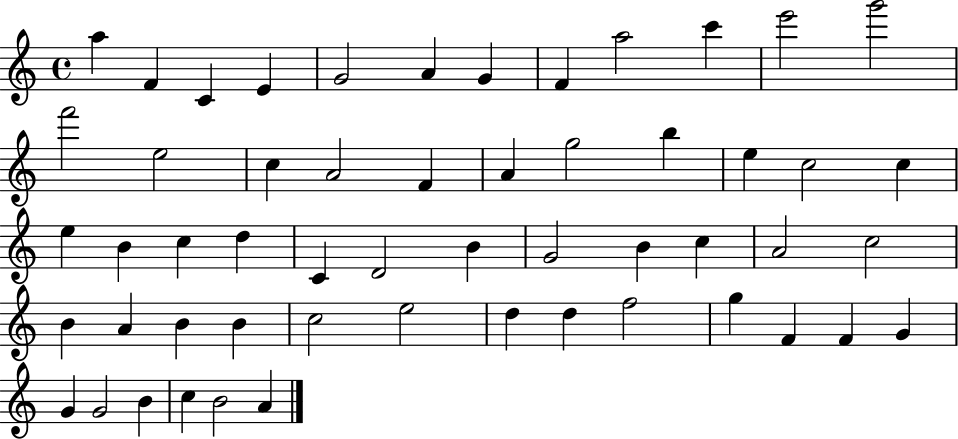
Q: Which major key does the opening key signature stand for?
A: C major